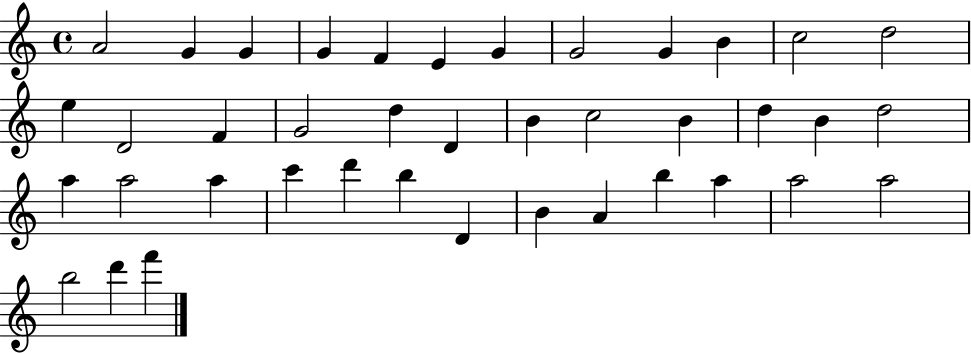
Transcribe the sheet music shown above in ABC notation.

X:1
T:
M:C
L:1/8
K:C
A4 G2 G2 | G2 F2 E2 G2 | G4 G2 B2 | c4 d4 |
e2 D4 F2 | G4 d2 D2 | B2 c4 B2 | d2 B2 d4 |
a2 a4 a2 | c'2 d'2 b2 D2 | B2 A2 b2 a2 | a4 a4 |
b4 d'2 f'2 |]